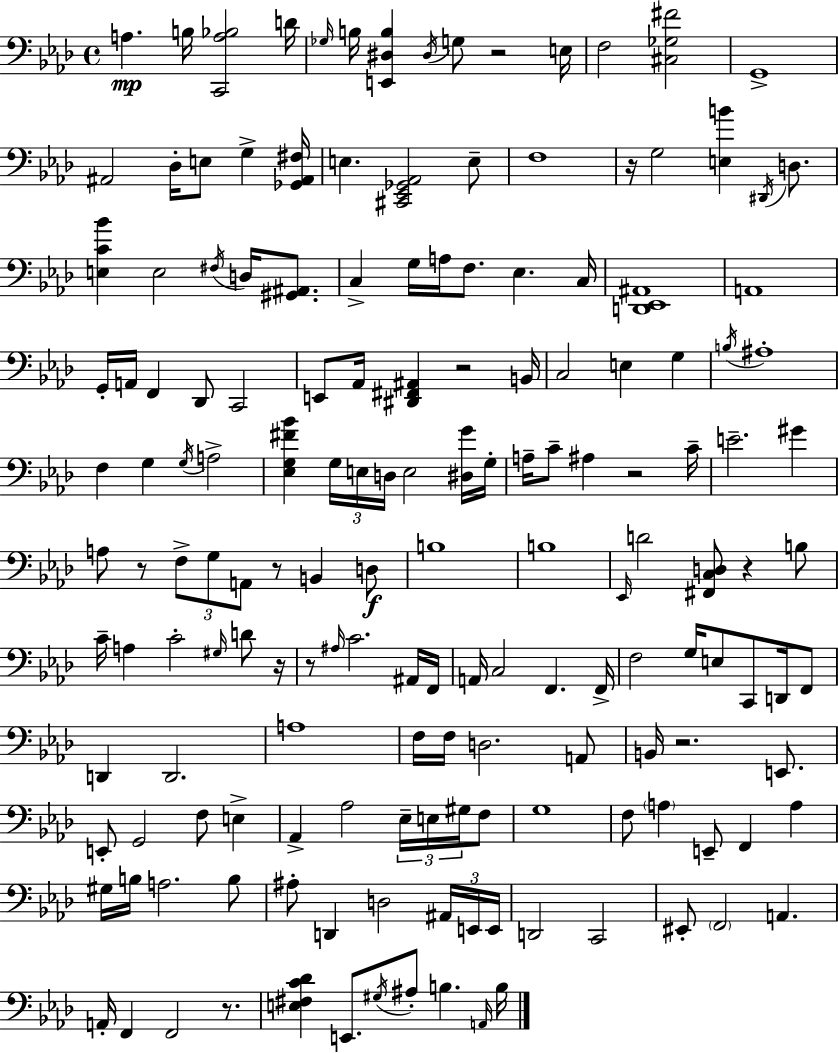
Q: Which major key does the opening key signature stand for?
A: Ab major